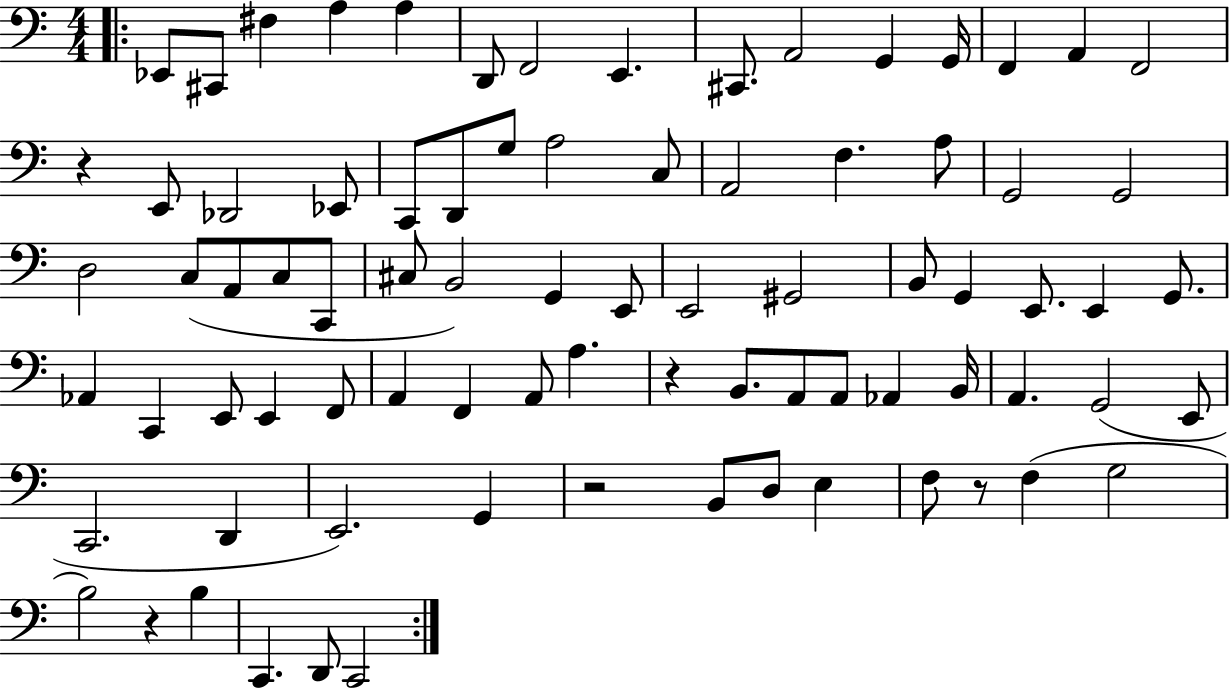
{
  \clef bass
  \numericTimeSignature
  \time 4/4
  \key c \major
  \repeat volta 2 { \bar ".|:" ees,8 cis,8 fis4 a4 a4 | d,8 f,2 e,4. | cis,8. a,2 g,4 g,16 | f,4 a,4 f,2 | \break r4 e,8 des,2 ees,8 | c,8 d,8 g8 a2 c8 | a,2 f4. a8 | g,2 g,2 | \break d2 c8( a,8 c8 c,8 | cis8 b,2) g,4 e,8 | e,2 gis,2 | b,8 g,4 e,8. e,4 g,8. | \break aes,4 c,4 e,8 e,4 f,8 | a,4 f,4 a,8 a4. | r4 b,8. a,8 a,8 aes,4 b,16 | a,4. g,2( e,8 | \break c,2. d,4 | e,2.) g,4 | r2 b,8 d8 e4 | f8 r8 f4( g2 | \break b2) r4 b4 | c,4. d,8 c,2 | }
}